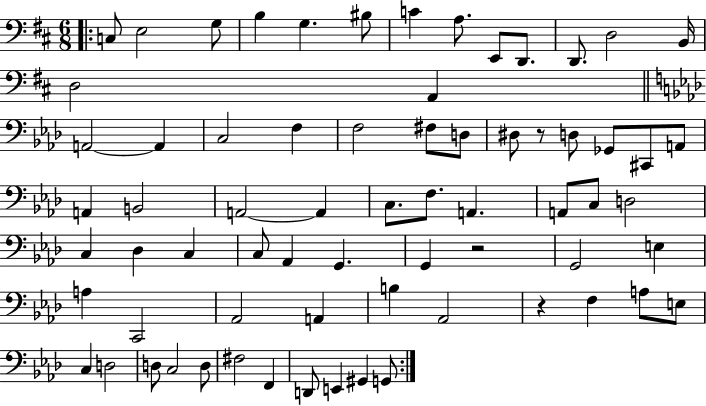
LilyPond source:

{
  \clef bass
  \numericTimeSignature
  \time 6/8
  \key d \major
  \repeat volta 2 { \bar ".|:" c8 e2 g8 | b4 g4. bis8 | c'4 a8. e,8 d,8. | d,8. d2 b,16 | \break d2 a,4 | \bar "||" \break \key aes \major a,2~ a,4 | c2 f4 | f2 fis8 d8 | dis8 r8 d8 ges,8 cis,8 a,8 | \break a,4 b,2 | a,2~ a,4 | c8. f8. a,4. | a,8 c8 d2 | \break c4 des4 c4 | c8 aes,4 g,4. | g,4 r2 | g,2 e4 | \break a4 c,2 | aes,2 a,4 | b4 aes,2 | r4 f4 a8 e8 | \break c4 d2 | d8 c2 d8 | fis2 f,4 | d,8 e,4 gis,4 g,8 | \break }
}